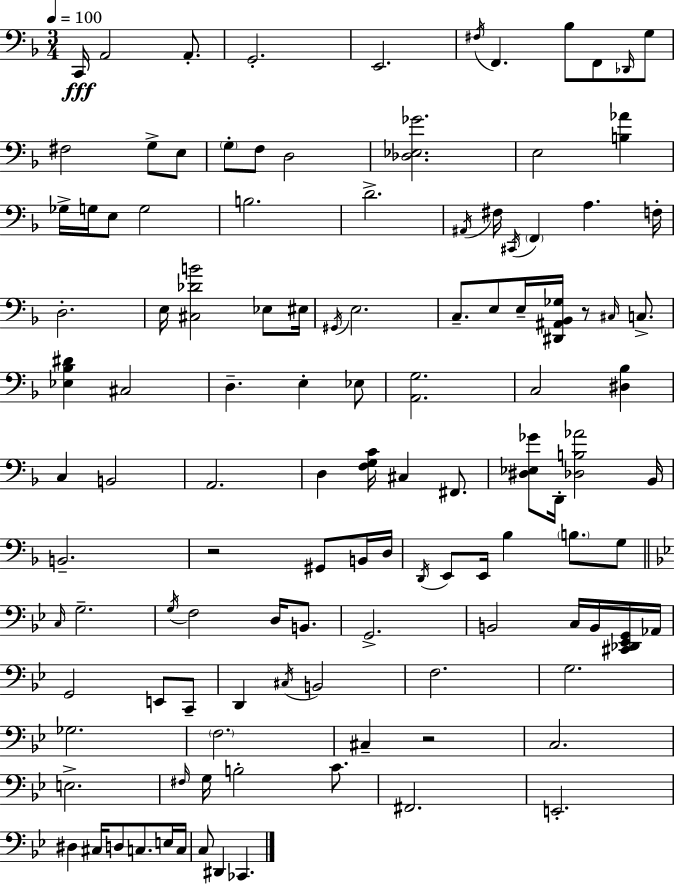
{
  \clef bass
  \numericTimeSignature
  \time 3/4
  \key d \minor
  \tempo 4 = 100
  c,16\fff a,2 a,8.-. | g,2.-. | e,2. | \acciaccatura { fis16 } f,4. bes8 f,8 \grace { des,16 } g8 | \break fis2 g8-> e8 | \parenthesize g8-. f8 d2 | <des ees ges'>2. | e2 <b aes'>4 | \break ges16-> g16 e8 g2 | b2. | d'2.-> | \acciaccatura { ais,16 } fis16 \acciaccatura { cis,16 } \parenthesize f,4 a4. f16-. | \break d2.-. | e16 <cis des' b'>2 ees8 eis16 | \acciaccatura { gis,16 } e2. | c8.-- e8 e16-- <dis, ais, bes, ges>16 r8 \grace { cis16 } c8.-> | \break <ees bes dis'>4 cis2 | d4.-- e4-. ees8 | <a, g>2. | c2 <dis bes>4 | \break c4 b,2 | a,2. | d4 <f g c'>16 cis4 fis,8. | <dis ees ges'>8 d,16-. <des b aes'>2 bes,16 | \break b,2.-- | r2 gis,8 b,16 d16 | \acciaccatura { d,16 } e,8 e,16 bes4 \parenthesize b8. g8 | \bar "||" \break \key g \minor \grace { c16 } g2.-- | \acciaccatura { g16 } f2 d16 b,8. | g,2.-> | b,2 c16 b,16 <cis, des, ees, g,>16 aes,16 | \break g,2 e,8 c,8-- | d,4 \acciaccatura { cis16 } b,2 | f2. | g2. | \break ges2. | \parenthesize f2. | cis4-- r2 | c2. | \break e2.-> | \grace { fis16 } g16 b2-. c'8. | fis,2. | e,2.-. | \break dis4 cis16 d8 c8. e16 c16 | c8 dis,4 ces,4. | \bar "|."
}